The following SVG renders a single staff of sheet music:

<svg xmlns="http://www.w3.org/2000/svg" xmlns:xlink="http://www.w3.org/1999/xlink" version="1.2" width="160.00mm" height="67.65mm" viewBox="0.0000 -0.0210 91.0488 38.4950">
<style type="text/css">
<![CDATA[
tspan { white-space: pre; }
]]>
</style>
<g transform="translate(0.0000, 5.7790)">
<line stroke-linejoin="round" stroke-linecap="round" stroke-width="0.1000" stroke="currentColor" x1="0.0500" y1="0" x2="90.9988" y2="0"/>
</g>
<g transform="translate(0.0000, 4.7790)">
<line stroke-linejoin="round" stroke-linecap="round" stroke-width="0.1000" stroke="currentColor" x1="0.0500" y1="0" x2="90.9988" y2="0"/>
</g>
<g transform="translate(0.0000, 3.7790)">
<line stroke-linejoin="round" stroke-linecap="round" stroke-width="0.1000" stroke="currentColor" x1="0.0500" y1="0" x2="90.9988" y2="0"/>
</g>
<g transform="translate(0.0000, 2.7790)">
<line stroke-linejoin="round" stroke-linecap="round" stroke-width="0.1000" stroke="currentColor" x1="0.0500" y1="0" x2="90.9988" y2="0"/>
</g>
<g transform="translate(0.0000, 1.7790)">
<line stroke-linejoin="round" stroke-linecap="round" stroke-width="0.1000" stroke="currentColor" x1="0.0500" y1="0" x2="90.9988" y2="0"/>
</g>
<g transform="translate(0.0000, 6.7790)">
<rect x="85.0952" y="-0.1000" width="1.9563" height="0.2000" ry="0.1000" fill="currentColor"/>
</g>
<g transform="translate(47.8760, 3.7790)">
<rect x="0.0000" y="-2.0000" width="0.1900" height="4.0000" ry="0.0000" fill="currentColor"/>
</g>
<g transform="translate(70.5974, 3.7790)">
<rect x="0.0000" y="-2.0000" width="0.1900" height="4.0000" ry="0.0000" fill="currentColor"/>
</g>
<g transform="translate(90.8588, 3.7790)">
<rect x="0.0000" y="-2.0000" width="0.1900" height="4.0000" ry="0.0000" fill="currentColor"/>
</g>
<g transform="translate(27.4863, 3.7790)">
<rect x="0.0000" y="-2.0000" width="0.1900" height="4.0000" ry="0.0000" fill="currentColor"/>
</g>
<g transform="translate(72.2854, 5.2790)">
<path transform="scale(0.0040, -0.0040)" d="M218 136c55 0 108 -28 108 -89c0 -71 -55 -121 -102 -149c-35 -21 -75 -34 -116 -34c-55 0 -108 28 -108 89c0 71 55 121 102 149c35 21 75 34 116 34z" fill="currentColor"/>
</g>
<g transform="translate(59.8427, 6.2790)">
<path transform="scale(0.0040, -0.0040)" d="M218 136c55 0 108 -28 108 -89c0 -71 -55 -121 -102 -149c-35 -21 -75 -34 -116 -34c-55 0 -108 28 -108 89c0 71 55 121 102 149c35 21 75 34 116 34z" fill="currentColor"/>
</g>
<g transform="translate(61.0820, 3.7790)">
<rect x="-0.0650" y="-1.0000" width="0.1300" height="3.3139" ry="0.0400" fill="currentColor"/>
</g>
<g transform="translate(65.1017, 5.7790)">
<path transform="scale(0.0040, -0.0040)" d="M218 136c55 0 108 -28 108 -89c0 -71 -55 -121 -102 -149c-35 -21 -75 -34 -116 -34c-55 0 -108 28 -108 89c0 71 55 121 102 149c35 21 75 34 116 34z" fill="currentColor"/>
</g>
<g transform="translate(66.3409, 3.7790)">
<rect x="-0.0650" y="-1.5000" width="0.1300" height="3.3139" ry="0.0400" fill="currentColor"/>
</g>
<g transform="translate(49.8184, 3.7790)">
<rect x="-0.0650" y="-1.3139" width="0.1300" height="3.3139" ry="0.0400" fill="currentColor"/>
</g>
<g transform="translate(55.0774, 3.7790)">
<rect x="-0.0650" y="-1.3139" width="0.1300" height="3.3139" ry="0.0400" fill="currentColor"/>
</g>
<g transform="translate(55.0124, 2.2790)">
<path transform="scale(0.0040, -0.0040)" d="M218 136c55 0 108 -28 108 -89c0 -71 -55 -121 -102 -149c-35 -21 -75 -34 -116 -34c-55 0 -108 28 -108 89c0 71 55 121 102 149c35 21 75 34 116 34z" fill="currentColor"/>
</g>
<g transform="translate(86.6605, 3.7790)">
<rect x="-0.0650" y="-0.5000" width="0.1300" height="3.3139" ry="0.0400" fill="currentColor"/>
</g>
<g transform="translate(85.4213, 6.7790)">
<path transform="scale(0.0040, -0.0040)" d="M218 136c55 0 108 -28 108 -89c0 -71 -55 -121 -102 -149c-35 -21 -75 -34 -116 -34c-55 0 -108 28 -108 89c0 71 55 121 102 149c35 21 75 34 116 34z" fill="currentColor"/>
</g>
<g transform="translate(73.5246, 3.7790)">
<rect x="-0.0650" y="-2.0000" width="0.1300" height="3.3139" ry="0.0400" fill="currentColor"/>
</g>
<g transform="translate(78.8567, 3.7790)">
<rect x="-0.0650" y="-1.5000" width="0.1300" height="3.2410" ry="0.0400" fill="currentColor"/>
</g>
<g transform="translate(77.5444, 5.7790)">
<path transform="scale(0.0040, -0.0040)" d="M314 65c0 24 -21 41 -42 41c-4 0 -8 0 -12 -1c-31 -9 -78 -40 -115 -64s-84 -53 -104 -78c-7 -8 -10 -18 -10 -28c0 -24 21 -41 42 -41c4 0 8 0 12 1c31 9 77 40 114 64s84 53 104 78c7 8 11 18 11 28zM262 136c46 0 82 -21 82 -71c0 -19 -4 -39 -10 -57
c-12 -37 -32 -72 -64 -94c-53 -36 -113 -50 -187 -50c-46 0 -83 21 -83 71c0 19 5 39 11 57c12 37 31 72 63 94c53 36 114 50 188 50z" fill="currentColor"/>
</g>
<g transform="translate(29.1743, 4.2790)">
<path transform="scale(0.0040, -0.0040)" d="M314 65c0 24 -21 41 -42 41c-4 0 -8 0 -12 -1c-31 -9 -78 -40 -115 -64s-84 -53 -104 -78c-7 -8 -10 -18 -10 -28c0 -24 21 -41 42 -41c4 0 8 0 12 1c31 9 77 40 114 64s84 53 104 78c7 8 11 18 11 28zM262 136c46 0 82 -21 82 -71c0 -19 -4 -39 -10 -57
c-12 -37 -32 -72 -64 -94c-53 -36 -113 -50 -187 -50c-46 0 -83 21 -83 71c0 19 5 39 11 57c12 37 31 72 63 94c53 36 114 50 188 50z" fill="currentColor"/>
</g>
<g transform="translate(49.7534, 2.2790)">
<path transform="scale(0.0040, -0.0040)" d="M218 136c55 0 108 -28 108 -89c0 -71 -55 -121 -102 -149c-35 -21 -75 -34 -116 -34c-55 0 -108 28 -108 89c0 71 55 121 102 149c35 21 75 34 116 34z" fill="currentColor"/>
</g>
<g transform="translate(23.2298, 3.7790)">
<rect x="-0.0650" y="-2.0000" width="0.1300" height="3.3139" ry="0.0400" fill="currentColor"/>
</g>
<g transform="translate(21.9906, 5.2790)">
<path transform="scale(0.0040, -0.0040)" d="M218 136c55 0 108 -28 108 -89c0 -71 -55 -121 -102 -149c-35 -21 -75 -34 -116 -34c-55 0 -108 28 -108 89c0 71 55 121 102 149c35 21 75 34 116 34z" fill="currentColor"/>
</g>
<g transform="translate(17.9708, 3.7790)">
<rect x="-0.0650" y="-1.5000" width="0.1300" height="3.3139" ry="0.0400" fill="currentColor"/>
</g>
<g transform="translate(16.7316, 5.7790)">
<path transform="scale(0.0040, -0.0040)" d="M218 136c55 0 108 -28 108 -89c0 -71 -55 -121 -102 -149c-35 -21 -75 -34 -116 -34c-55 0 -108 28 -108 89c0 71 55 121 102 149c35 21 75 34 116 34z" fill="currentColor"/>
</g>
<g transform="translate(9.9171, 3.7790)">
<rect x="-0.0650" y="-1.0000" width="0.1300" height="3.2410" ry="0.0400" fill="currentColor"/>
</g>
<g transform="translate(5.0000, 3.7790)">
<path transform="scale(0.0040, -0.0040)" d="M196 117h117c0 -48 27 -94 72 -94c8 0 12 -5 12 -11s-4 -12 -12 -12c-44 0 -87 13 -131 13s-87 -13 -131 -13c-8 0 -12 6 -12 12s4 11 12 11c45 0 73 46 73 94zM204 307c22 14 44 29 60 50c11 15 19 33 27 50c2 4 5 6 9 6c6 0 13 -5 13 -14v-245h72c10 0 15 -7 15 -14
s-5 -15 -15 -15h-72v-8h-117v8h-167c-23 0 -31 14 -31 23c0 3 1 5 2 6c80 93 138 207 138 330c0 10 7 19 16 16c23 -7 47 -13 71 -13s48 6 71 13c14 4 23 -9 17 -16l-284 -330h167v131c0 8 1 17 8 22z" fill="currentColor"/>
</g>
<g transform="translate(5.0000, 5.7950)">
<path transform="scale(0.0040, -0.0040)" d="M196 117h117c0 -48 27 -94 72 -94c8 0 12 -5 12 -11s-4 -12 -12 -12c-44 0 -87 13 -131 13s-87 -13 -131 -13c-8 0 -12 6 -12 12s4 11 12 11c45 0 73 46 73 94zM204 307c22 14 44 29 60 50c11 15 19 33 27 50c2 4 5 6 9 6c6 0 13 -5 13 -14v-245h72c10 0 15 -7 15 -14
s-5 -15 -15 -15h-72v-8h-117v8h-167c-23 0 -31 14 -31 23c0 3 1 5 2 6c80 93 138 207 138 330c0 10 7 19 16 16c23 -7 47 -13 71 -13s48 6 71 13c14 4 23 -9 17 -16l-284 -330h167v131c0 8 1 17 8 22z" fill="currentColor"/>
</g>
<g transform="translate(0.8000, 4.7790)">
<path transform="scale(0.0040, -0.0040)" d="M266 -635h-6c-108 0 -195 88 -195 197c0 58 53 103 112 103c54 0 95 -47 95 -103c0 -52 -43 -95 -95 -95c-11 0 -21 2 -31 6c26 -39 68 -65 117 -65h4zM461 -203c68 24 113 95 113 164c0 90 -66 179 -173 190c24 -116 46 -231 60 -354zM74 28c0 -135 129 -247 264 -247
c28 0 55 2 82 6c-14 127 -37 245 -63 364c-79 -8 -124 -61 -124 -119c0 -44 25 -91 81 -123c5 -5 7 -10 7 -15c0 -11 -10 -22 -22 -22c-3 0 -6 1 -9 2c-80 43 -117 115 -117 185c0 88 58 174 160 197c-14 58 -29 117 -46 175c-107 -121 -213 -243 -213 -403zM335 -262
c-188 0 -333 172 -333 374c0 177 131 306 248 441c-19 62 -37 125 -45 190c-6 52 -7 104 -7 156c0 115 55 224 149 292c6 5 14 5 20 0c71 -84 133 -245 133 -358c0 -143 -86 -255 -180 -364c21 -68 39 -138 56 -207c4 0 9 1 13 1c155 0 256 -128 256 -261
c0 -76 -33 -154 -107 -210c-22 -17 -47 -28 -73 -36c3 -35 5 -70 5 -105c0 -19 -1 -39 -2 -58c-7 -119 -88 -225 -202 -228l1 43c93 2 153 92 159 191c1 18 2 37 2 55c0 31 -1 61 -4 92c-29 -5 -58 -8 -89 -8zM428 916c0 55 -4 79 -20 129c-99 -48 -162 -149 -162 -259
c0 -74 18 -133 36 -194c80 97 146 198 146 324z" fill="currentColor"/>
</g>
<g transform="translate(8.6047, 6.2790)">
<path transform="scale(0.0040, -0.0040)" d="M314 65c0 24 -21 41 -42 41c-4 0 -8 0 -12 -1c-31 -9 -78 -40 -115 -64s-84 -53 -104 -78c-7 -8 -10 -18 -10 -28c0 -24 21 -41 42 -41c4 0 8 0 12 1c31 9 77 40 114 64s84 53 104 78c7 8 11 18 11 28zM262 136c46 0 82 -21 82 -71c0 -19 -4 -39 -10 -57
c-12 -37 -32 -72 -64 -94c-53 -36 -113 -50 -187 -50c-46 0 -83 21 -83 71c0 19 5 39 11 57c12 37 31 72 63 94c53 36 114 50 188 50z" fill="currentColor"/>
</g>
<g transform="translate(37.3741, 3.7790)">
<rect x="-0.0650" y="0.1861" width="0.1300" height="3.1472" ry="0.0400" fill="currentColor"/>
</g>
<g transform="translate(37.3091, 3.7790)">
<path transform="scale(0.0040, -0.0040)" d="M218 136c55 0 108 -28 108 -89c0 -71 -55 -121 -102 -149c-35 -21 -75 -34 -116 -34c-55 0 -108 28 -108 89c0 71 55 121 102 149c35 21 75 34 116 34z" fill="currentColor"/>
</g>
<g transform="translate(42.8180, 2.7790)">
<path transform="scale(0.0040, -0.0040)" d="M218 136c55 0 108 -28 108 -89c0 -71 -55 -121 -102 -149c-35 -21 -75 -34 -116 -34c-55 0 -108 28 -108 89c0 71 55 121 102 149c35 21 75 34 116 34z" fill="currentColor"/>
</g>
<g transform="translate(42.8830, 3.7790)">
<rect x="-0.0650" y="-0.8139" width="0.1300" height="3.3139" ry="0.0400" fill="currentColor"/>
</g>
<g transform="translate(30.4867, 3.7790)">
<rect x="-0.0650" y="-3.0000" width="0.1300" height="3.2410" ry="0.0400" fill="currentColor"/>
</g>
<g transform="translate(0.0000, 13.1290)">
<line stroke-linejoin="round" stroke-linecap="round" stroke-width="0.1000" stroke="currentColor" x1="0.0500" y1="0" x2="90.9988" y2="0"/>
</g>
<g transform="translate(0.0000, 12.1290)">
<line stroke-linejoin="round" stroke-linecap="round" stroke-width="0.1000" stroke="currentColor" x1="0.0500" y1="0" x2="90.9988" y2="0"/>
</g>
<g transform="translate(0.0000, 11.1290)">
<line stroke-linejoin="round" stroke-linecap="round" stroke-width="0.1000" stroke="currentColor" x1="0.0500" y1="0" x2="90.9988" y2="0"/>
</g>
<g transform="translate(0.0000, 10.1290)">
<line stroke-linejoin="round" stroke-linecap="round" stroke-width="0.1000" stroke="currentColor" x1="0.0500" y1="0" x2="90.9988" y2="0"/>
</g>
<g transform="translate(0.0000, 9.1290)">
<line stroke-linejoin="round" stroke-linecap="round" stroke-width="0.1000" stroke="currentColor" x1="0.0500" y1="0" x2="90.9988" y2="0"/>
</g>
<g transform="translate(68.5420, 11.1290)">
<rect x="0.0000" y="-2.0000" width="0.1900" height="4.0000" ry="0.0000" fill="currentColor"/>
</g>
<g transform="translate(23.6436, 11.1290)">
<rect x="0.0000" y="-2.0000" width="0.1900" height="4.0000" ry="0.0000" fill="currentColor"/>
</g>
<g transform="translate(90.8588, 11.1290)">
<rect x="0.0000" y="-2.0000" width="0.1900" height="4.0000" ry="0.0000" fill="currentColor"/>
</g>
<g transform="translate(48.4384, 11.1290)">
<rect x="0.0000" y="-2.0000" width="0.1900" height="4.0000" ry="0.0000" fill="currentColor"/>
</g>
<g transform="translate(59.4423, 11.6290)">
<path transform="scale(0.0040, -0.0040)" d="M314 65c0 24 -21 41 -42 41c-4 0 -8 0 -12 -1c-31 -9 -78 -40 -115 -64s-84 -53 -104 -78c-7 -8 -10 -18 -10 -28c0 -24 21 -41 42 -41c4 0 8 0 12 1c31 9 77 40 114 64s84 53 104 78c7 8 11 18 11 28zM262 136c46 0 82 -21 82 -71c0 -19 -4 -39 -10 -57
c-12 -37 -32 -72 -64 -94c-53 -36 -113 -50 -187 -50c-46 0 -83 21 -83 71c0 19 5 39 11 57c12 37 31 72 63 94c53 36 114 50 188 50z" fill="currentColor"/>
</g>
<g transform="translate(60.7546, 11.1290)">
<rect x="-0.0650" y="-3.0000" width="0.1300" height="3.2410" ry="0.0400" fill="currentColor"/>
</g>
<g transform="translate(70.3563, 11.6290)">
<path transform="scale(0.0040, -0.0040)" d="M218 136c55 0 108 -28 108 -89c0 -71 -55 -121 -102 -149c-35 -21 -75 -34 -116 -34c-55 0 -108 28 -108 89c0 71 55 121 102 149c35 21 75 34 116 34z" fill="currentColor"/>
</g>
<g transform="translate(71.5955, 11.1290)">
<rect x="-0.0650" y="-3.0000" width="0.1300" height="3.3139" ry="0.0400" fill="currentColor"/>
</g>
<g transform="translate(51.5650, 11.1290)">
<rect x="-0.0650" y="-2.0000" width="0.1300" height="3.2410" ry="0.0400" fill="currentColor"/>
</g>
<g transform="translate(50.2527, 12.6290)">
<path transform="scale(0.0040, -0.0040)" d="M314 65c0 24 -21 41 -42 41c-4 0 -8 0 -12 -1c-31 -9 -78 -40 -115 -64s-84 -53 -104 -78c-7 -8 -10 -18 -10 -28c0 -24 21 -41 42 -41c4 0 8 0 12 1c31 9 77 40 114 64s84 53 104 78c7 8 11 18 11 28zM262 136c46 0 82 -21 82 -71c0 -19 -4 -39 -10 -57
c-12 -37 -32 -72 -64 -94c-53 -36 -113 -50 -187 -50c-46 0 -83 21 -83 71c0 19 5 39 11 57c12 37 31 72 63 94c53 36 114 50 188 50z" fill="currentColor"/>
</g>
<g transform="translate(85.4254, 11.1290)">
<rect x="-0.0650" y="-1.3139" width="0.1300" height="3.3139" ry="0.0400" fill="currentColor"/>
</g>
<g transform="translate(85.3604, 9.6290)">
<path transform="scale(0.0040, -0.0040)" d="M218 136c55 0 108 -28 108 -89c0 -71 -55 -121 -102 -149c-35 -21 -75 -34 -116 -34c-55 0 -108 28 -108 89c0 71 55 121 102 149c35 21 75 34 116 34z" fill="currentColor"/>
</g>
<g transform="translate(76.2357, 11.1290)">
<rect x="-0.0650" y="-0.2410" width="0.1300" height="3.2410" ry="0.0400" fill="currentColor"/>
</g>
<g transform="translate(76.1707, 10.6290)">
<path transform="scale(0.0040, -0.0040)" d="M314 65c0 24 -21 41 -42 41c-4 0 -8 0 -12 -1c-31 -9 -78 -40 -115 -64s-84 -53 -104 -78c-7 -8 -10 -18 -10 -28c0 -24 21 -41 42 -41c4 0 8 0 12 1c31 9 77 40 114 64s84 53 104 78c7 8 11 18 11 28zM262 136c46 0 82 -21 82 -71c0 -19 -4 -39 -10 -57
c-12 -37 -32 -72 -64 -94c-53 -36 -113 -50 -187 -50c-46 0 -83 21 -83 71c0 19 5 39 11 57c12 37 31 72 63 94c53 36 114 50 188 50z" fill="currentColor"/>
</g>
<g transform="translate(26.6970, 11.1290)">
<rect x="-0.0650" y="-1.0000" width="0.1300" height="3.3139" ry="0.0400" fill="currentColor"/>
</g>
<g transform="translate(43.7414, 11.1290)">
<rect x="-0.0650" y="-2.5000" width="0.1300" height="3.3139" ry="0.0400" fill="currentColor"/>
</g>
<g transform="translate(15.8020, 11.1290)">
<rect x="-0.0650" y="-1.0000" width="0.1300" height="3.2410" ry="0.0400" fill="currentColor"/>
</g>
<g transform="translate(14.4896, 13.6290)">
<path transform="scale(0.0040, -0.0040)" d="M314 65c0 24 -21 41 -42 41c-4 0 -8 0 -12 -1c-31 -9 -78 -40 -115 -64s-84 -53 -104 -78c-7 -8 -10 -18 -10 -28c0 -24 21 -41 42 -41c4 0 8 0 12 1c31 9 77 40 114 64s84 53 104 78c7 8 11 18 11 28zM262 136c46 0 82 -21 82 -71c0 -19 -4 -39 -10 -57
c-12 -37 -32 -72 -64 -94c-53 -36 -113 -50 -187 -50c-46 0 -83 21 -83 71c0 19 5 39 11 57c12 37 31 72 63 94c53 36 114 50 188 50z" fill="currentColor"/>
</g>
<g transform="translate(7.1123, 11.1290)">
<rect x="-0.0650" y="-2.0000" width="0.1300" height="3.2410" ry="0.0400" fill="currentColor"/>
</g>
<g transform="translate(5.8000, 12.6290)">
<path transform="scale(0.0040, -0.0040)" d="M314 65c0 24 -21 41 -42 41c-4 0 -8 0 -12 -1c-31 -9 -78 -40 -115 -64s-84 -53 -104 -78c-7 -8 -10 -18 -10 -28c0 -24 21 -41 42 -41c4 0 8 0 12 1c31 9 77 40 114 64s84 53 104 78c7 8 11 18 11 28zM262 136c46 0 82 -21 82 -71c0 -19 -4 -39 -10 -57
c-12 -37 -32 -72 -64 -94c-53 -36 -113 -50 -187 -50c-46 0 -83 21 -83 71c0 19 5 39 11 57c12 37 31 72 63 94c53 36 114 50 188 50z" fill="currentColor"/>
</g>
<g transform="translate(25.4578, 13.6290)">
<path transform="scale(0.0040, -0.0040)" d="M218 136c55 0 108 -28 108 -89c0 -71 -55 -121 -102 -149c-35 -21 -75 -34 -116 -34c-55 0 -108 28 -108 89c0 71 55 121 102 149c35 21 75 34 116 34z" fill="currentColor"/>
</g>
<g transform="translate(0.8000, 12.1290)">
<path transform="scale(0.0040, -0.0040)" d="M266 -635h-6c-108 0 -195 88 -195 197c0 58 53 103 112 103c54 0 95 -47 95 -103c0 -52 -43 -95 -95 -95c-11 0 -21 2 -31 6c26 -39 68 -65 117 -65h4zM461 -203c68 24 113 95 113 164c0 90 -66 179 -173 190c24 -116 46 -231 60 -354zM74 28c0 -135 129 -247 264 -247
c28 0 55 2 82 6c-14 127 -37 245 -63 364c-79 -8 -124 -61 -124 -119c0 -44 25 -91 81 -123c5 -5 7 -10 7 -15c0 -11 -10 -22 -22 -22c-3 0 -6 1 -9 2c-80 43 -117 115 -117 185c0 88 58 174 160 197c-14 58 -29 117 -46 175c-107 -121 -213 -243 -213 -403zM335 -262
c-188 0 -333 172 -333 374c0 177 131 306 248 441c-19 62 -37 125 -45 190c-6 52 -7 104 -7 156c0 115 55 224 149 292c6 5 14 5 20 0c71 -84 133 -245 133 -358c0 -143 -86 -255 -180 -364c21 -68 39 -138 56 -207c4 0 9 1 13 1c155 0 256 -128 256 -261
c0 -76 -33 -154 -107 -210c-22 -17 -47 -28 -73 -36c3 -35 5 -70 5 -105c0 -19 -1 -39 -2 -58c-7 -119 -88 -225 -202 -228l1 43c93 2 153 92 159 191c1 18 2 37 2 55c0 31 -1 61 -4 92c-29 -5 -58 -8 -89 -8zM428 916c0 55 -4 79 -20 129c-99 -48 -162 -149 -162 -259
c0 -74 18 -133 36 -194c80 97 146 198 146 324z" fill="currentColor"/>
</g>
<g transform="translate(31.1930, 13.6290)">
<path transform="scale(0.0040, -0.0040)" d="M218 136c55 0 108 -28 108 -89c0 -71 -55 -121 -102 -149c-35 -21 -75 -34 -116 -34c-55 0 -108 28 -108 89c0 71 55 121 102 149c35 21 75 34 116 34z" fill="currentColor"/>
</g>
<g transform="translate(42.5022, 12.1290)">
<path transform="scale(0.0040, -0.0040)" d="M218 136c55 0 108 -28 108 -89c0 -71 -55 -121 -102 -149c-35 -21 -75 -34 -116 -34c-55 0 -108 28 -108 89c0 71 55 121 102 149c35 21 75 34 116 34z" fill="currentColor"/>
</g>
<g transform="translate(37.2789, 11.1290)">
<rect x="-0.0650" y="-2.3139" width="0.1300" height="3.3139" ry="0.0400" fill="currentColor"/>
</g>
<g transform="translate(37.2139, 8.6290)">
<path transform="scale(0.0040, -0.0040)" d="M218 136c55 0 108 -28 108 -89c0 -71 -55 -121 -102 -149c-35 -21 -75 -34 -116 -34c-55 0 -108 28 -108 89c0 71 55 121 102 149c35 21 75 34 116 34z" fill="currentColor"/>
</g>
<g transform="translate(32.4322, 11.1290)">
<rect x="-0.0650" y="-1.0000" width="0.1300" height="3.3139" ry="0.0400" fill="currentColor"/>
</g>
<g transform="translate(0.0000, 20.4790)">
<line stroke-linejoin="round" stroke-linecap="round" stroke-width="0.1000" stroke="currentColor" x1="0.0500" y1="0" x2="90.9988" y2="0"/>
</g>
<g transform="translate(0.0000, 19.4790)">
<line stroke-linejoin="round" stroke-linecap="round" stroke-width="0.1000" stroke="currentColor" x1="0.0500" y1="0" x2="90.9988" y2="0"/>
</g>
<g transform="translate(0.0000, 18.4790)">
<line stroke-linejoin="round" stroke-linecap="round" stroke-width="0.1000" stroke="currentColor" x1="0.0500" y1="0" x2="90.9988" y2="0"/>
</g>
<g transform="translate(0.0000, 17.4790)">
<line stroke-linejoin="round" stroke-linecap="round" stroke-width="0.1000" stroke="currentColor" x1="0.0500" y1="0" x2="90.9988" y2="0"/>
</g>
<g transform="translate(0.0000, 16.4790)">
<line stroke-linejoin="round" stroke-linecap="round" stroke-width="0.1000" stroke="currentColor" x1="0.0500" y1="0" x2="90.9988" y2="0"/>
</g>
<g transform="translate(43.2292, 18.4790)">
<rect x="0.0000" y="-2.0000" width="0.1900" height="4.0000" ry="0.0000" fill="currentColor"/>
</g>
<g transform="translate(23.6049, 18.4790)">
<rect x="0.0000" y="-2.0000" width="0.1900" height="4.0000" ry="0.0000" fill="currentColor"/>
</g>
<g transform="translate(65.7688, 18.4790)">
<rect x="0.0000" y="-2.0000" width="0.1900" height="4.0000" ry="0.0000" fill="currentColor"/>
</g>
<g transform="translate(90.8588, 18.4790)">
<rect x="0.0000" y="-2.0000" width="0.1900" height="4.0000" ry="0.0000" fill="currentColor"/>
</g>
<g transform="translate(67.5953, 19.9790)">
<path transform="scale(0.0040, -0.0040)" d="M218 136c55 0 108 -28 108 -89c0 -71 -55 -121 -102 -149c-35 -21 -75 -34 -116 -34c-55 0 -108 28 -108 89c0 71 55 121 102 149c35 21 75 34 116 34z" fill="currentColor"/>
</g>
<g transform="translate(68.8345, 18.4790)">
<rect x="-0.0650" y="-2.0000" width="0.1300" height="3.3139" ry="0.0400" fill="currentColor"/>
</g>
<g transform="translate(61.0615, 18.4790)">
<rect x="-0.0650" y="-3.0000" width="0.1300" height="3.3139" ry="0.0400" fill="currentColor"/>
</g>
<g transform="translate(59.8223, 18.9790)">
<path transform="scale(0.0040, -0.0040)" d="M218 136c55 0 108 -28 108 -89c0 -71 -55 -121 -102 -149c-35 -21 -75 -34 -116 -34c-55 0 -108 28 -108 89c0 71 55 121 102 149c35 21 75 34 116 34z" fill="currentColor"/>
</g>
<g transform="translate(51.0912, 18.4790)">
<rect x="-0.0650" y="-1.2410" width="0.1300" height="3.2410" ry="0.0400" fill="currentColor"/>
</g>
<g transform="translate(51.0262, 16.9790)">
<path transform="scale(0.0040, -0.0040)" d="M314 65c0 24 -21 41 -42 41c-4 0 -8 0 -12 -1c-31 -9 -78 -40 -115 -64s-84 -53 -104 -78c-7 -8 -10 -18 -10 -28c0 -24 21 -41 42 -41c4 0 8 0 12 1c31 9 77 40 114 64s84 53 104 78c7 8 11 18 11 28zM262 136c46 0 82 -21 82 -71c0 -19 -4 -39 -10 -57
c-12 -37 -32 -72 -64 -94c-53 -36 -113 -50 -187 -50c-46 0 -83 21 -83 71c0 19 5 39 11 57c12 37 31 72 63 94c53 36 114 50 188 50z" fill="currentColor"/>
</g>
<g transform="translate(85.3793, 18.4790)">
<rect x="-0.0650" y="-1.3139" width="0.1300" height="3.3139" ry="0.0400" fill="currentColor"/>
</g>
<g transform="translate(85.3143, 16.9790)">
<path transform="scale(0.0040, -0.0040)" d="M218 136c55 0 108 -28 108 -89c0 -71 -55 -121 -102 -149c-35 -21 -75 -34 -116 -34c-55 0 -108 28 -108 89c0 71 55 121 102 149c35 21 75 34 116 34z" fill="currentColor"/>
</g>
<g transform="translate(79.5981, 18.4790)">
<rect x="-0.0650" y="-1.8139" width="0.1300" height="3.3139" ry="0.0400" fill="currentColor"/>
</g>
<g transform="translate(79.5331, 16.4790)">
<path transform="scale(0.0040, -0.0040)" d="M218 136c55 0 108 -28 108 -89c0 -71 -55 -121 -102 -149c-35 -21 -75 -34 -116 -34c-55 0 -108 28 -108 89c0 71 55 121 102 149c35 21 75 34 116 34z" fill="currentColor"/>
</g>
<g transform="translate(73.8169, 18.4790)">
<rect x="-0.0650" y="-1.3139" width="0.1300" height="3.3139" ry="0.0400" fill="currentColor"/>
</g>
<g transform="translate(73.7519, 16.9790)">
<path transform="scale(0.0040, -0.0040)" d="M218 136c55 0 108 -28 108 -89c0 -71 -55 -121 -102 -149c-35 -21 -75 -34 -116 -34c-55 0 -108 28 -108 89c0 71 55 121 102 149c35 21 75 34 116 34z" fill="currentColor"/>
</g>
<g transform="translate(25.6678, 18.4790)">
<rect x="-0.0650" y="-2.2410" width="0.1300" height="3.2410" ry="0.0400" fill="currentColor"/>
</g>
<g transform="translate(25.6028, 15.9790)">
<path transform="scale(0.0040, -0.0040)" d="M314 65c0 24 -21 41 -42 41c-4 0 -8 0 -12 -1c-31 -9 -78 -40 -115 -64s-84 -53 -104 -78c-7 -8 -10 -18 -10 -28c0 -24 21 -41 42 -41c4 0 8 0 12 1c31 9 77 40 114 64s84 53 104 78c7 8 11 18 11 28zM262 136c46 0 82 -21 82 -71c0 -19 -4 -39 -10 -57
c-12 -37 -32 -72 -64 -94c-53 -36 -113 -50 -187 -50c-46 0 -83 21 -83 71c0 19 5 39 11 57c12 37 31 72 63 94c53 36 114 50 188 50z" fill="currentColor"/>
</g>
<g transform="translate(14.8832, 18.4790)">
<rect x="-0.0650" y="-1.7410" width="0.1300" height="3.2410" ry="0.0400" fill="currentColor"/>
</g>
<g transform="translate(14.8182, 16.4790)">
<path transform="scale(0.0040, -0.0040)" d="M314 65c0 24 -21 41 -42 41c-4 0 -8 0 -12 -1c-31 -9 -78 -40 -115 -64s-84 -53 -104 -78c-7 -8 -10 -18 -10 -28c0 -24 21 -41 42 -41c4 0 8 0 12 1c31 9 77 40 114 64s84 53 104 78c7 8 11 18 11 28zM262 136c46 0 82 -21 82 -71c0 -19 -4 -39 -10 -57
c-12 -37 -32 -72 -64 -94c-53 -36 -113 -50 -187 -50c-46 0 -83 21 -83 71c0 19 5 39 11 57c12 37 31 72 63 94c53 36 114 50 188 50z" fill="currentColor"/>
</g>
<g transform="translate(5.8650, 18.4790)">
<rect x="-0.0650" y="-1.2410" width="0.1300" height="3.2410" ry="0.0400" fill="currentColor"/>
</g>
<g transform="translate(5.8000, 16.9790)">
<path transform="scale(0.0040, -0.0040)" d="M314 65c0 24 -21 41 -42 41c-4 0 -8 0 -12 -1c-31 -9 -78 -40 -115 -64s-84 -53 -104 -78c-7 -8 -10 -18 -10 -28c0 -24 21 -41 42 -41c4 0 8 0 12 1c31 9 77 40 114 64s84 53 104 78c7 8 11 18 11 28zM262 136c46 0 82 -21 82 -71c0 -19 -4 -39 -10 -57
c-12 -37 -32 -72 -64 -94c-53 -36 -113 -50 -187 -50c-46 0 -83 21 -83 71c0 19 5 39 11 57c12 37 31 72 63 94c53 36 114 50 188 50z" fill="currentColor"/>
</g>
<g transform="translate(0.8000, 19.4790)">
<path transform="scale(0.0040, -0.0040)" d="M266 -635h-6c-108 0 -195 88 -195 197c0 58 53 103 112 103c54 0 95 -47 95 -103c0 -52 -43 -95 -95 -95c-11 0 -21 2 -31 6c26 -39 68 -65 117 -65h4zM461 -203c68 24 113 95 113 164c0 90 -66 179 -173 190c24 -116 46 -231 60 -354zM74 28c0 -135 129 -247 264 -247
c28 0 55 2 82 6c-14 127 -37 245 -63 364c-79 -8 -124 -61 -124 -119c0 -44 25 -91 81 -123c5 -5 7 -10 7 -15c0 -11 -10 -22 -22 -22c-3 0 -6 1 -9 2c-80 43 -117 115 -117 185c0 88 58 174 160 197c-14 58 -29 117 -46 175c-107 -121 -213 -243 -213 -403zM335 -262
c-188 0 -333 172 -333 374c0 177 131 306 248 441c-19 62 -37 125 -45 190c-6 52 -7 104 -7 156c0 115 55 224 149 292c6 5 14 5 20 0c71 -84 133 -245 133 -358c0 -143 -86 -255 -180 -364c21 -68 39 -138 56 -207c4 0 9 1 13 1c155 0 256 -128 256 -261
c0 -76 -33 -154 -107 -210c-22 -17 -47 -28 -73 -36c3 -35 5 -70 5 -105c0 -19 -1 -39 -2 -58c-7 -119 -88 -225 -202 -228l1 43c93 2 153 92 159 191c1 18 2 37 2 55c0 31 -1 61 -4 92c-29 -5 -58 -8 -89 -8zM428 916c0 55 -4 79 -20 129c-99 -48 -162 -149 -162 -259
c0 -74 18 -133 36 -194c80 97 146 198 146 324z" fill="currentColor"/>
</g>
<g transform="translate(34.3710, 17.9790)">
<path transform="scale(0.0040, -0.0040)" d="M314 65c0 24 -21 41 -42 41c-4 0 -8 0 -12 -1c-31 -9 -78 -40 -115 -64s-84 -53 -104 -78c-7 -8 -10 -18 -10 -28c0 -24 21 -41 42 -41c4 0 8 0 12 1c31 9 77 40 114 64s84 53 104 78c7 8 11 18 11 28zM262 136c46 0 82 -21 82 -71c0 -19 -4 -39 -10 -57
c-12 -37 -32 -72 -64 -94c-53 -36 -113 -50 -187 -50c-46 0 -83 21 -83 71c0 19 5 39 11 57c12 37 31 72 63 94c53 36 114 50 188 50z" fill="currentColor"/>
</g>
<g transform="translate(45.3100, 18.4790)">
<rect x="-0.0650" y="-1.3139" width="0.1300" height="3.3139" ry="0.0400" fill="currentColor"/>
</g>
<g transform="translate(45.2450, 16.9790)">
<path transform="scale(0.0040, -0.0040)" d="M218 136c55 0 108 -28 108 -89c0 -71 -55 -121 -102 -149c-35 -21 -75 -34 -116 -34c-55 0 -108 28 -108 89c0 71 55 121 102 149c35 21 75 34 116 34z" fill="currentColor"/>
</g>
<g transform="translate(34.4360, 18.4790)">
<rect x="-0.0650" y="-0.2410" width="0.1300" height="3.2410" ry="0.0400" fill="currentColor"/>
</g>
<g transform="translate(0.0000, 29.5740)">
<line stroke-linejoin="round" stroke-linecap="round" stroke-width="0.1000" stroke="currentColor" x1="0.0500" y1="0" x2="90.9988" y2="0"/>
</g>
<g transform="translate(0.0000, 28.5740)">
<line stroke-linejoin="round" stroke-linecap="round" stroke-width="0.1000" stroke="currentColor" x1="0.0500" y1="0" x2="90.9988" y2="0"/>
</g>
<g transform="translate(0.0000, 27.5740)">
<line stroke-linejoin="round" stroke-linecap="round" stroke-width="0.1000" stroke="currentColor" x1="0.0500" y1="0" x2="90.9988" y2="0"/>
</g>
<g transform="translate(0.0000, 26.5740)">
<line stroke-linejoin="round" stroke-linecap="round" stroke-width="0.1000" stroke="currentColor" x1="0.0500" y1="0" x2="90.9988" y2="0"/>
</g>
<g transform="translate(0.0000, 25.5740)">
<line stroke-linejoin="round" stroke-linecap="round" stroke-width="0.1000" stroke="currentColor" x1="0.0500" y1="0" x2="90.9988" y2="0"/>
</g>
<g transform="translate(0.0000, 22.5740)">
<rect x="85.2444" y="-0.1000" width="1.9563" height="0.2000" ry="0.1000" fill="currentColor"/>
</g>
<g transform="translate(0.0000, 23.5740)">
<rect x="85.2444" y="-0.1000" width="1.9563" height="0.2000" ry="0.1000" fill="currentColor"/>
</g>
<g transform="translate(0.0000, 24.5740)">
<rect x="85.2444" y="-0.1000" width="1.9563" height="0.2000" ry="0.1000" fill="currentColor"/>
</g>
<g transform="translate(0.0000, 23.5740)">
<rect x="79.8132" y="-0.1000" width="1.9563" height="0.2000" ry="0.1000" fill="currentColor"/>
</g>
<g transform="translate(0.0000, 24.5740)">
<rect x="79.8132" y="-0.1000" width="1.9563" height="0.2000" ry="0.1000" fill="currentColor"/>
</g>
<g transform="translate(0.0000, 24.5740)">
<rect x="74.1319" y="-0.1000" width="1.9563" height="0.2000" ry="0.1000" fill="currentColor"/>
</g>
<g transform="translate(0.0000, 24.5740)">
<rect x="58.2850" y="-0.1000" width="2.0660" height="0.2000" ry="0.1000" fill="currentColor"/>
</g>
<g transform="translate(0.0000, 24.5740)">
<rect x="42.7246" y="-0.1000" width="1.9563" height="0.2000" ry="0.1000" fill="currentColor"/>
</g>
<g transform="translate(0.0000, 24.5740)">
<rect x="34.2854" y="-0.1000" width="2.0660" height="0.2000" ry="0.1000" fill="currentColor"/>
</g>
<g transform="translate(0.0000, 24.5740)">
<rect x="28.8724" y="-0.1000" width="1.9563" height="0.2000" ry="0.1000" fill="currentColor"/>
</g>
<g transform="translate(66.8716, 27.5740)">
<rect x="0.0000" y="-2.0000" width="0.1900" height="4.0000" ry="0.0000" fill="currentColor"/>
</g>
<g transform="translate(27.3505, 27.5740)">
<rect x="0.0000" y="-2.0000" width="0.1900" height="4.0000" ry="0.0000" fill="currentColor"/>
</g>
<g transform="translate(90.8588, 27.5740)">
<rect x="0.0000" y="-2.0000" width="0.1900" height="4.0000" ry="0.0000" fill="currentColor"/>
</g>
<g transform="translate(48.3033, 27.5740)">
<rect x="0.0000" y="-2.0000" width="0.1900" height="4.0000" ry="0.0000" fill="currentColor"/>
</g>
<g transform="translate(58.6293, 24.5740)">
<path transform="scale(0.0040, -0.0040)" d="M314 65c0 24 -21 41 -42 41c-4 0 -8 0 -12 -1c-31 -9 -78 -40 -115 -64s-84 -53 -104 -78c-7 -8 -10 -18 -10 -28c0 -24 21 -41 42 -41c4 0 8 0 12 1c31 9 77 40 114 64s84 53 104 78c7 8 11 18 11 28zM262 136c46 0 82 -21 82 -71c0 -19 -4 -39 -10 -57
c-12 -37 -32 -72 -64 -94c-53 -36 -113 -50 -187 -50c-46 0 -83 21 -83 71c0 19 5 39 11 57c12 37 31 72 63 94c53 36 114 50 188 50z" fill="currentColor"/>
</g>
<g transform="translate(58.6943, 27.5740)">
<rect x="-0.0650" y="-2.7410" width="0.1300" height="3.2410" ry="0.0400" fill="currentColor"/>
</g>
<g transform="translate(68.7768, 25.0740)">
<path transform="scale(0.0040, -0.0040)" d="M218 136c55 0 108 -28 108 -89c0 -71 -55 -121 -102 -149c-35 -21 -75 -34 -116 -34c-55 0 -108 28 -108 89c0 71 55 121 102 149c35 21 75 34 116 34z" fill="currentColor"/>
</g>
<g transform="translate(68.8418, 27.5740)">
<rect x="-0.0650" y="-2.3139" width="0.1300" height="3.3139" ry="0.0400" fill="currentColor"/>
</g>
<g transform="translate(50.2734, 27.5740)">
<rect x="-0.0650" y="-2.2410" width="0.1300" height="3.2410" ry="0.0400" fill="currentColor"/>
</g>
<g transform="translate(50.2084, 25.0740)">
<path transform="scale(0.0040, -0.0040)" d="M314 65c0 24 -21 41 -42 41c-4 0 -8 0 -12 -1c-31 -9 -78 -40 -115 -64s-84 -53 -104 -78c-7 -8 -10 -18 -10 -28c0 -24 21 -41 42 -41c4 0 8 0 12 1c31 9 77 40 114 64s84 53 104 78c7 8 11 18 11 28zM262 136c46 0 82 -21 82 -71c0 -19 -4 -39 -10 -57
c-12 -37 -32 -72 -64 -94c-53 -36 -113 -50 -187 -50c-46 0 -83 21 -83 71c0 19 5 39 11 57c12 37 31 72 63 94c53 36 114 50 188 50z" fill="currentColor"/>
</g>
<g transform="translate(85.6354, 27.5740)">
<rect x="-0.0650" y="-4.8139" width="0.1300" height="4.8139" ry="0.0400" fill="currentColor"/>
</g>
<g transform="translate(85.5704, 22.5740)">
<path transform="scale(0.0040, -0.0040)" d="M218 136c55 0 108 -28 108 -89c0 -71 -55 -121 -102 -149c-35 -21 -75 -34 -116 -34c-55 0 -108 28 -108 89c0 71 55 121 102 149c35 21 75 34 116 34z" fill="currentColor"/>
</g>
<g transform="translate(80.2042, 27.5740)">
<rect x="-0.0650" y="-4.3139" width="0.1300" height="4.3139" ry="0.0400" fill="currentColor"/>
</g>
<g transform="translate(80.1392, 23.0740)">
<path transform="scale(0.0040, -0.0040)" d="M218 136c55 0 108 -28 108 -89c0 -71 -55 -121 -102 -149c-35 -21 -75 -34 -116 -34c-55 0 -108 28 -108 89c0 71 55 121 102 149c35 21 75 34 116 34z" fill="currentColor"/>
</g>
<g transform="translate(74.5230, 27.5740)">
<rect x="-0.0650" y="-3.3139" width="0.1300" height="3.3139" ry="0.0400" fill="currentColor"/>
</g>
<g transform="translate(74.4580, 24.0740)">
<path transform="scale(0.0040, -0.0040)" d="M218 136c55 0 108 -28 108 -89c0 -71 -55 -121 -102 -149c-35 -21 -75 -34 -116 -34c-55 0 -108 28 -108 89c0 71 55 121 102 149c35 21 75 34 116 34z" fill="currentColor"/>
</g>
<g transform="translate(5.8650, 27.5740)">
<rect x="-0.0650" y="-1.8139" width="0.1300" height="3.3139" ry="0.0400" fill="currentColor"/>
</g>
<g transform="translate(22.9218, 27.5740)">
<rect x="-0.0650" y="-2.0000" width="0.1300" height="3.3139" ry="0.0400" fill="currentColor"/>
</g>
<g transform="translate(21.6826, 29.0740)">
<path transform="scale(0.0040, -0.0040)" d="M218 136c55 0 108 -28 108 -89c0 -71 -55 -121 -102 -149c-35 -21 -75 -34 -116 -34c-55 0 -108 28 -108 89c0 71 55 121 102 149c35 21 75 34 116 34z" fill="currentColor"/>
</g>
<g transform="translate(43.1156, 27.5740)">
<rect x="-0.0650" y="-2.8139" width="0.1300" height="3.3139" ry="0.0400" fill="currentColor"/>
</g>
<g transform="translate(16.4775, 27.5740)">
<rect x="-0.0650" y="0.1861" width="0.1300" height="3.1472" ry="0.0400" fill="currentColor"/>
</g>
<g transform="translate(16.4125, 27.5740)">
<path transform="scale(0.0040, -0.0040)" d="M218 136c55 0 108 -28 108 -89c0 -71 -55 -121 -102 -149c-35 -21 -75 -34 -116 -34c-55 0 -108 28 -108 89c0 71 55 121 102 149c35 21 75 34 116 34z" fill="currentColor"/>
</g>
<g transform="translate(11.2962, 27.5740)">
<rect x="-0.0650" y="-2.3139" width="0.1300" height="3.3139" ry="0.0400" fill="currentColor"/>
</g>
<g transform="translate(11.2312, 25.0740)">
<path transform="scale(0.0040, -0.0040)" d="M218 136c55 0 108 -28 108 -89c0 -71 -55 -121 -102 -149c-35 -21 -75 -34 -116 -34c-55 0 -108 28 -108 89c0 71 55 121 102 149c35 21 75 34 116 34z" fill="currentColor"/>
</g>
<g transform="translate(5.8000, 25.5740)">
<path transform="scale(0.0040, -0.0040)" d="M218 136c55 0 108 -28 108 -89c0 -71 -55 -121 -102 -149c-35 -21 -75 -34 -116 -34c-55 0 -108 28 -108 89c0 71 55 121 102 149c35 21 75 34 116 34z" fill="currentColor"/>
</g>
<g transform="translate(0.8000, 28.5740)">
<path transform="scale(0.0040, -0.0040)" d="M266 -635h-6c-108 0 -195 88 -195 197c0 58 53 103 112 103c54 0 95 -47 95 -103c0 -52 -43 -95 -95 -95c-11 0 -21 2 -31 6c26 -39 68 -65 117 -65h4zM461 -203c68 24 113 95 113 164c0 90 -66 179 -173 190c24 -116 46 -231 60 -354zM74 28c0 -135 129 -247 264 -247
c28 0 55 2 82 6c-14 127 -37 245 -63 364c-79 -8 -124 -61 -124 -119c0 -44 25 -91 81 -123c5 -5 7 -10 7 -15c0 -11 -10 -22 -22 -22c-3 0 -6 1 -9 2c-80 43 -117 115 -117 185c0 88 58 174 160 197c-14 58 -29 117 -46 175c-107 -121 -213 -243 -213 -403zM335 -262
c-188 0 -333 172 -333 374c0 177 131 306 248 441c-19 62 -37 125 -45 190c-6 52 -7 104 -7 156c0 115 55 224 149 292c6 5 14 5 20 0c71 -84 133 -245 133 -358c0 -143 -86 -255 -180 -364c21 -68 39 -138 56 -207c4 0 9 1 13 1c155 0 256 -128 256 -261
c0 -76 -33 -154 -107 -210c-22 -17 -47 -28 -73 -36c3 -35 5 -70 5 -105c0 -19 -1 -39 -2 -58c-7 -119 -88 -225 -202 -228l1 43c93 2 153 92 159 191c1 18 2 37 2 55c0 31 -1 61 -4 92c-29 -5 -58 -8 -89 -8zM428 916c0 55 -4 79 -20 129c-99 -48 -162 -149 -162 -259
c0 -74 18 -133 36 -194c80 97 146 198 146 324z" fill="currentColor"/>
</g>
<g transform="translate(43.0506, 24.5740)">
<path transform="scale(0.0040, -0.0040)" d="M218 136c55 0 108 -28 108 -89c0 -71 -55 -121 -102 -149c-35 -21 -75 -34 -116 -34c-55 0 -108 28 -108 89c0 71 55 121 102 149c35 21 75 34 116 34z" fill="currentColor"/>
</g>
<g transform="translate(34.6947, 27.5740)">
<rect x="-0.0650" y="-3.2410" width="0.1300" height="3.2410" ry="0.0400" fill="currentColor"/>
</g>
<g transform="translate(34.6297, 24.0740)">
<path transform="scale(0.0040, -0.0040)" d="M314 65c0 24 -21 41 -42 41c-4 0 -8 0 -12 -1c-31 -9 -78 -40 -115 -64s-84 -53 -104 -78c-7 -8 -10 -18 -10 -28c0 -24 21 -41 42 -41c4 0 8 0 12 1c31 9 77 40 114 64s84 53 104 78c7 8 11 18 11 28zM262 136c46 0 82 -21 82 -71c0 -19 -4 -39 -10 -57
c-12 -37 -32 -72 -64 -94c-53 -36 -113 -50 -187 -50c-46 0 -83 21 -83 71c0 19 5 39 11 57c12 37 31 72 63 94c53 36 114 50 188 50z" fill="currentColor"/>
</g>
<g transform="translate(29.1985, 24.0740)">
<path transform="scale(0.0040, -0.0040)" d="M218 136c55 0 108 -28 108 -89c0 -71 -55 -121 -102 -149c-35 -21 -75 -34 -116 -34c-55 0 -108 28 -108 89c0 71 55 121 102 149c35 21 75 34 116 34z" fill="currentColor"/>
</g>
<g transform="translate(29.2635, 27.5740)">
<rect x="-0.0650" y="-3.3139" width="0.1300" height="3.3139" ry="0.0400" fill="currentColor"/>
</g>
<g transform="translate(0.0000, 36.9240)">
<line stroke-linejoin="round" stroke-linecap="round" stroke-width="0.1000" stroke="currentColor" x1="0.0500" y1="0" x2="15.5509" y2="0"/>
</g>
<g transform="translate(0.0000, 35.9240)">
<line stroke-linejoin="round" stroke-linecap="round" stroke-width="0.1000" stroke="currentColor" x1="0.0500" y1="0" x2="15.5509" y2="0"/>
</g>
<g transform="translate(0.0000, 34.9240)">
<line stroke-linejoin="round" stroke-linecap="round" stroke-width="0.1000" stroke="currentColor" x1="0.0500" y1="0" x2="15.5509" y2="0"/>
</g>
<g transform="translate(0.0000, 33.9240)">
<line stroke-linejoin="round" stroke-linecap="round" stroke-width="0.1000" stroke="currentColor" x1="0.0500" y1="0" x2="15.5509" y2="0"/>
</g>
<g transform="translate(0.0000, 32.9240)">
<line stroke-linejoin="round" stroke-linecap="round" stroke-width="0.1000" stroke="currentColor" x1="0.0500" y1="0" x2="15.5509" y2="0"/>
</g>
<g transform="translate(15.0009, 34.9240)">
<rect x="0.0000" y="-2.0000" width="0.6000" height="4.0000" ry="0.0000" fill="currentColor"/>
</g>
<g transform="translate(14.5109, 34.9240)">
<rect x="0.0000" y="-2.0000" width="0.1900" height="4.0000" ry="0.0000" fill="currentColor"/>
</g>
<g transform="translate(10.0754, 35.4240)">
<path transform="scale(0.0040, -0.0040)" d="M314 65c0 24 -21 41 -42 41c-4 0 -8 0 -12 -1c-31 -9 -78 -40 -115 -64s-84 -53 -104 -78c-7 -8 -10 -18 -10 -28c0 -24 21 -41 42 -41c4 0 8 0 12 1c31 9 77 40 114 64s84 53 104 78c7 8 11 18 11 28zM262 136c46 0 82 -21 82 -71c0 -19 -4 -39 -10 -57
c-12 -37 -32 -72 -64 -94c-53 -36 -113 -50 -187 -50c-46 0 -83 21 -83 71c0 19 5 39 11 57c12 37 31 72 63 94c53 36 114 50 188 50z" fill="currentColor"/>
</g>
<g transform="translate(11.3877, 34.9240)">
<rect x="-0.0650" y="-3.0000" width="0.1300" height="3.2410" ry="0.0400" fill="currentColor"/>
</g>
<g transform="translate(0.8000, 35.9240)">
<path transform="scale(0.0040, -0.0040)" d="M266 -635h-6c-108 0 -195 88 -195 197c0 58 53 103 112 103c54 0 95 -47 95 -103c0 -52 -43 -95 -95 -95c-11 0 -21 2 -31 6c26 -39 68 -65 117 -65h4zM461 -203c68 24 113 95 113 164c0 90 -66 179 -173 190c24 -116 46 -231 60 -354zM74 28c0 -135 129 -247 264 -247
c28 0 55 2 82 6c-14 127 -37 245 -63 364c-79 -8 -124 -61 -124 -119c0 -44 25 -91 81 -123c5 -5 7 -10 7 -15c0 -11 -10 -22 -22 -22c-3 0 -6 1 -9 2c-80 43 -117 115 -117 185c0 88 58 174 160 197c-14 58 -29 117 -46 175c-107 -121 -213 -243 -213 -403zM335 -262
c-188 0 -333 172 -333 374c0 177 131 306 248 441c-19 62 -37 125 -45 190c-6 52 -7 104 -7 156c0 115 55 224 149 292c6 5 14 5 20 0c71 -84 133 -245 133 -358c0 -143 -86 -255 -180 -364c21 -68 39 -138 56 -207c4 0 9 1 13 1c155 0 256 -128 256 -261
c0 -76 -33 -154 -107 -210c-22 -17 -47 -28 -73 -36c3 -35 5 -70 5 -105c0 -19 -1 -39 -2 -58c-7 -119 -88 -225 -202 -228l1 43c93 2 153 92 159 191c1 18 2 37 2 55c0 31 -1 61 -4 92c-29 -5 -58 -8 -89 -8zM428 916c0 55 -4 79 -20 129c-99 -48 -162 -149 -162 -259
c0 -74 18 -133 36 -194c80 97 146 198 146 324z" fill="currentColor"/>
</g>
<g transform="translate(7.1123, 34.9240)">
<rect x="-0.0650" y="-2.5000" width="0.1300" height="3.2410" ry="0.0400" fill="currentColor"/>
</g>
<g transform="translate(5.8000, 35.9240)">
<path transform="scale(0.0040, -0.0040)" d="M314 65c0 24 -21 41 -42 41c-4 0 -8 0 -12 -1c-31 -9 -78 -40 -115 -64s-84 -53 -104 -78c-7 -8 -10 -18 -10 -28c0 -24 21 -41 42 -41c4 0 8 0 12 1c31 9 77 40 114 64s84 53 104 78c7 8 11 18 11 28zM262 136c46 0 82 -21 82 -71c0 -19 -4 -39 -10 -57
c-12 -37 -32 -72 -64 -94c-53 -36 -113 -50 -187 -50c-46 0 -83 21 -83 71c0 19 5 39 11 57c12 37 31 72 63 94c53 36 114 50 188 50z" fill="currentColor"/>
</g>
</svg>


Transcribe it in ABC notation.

X:1
T:
M:4/4
L:1/8
K:C
D4 E2 F2 | A4 B2 d2 | e2 e2 D2 E2 | F2 E4 C2 |
F4 D4 | D2 D2 g2 G2 | F4 A4 | A2 c4 e2 |
e4 f4 | g4 c4 | e2 e4 A2 | F2 e2 f2 e2 |
f2 g2 B2 F2 | b2 b4 a2 | g4 a4 | g2 b2 d'2 e'2 |
G4 A4 |]